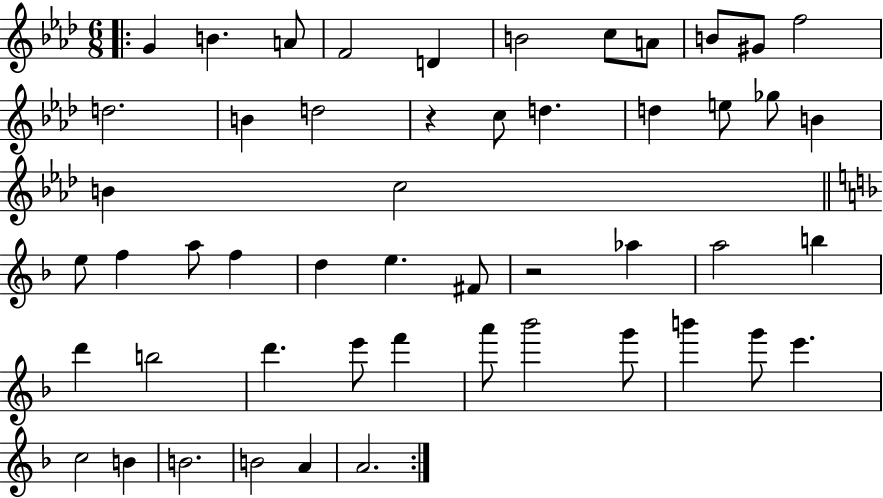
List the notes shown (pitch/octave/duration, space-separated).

G4/q B4/q. A4/e F4/h D4/q B4/h C5/e A4/e B4/e G#4/e F5/h D5/h. B4/q D5/h R/q C5/e D5/q. D5/q E5/e Gb5/e B4/q B4/q C5/h E5/e F5/q A5/e F5/q D5/q E5/q. F#4/e R/h Ab5/q A5/h B5/q D6/q B5/h D6/q. E6/e F6/q A6/e Bb6/h G6/e B6/q G6/e E6/q. C5/h B4/q B4/h. B4/h A4/q A4/h.